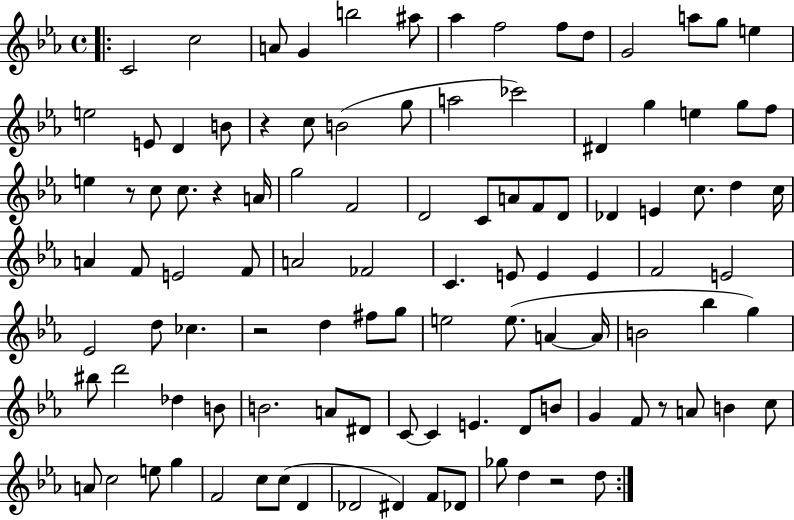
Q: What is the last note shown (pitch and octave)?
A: D5